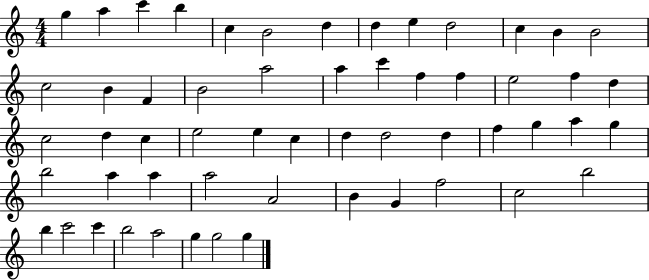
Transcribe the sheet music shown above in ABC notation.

X:1
T:
M:4/4
L:1/8
K:C
g2 a2 c'2 b2 | c2 B4 d2 | d2 e2 d4 | c2 B2 B4 |
c4 B2 F2 | B4 a4 | a2 c'2 f2 f2 | e4 f2 d2 |
c4 d2 c2 | e4 e2 c2 | d2 d4 d2 | f2 g2 a2 g2 |
b4 a2 a2 | a4 A4 | B2 G2 f4 | c4 b4 |
b2 c'4 c'2 | b4 a4 | g2 g4 g2 |]